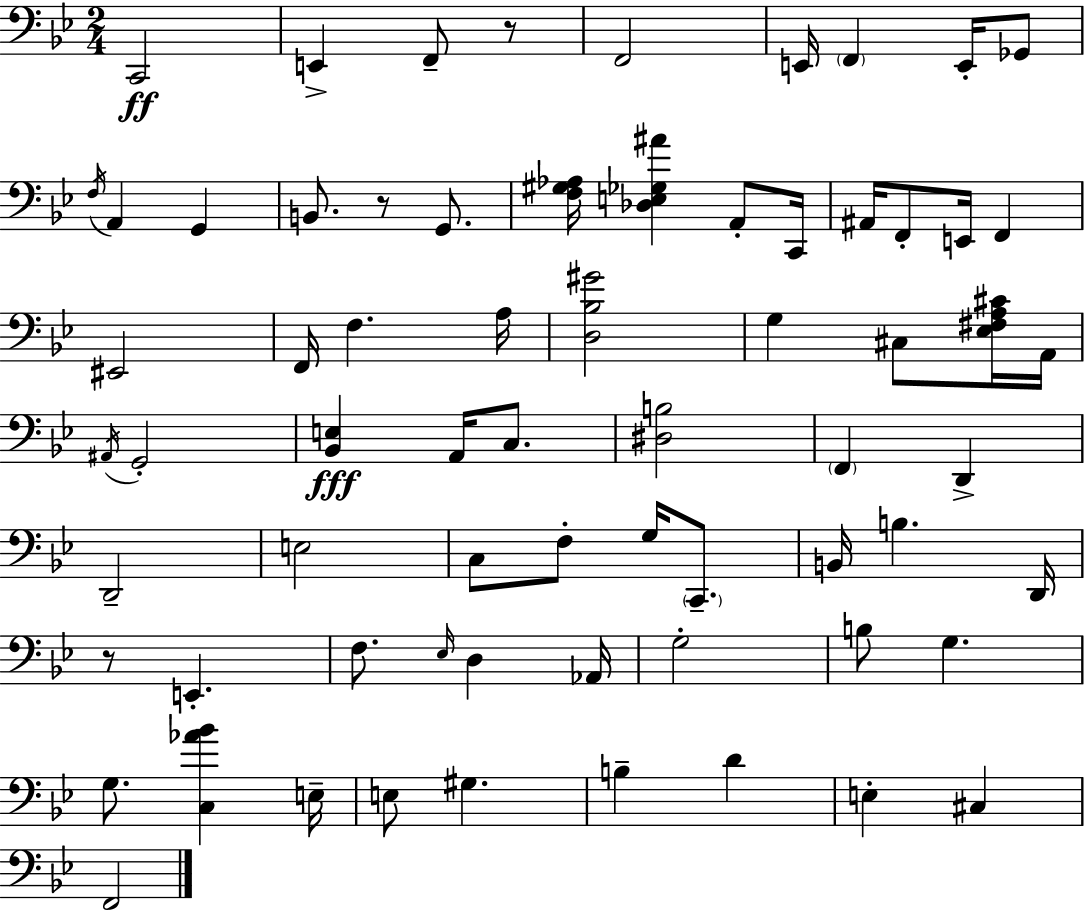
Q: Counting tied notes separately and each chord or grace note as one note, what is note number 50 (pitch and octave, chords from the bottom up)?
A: Eb3